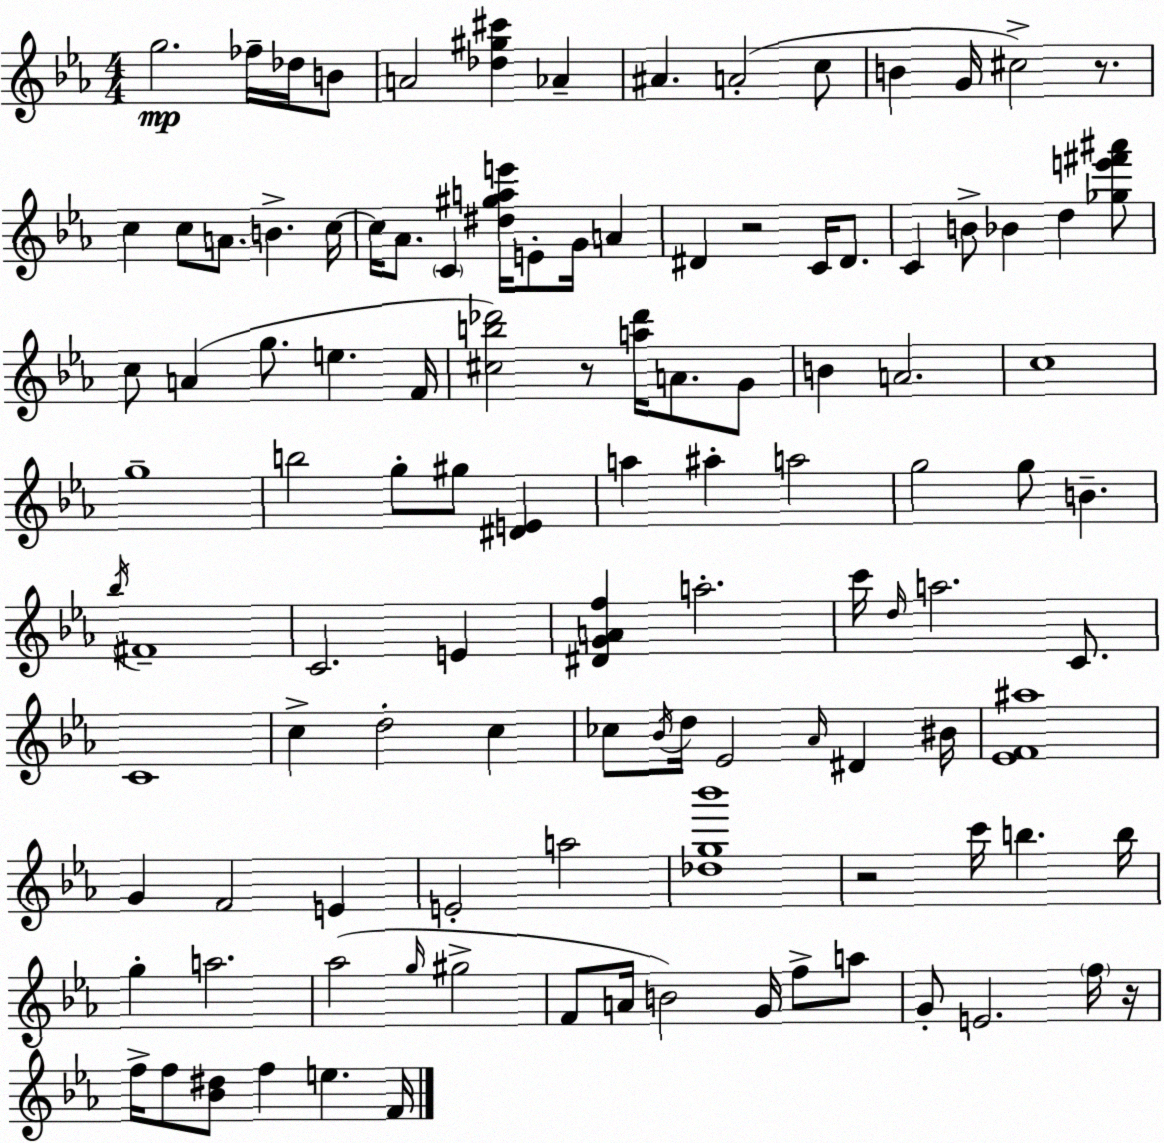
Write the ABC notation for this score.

X:1
T:
M:4/4
L:1/8
K:Eb
!mp!g6 !tenuto!_f/2 _d/2 =B | =A4 [_d^g^c']2 !tenuto!_A2 | ^A3 (.=A4 c | =B2 G/2 !accent!^c4) z3/2 |
c2 c =A3/2 !accent!=B3 c/2- | c/2 A3/2 C2 [^d^g=a=e']/2 .=E =G/2 =A2 | ^D2 z4 C/2 ^D3/2 | C2 !accent!=B _B2 d2 [_g=e'^f'^a'] |
c (=A2 g3/2 =e3 F/2 | [^c=b_d']4) z [=a_d']/2 =A3/2 G | =B2 =A6 | c8 |
!tenuto!g8 | =b4 .g ^g [^D=E]2 | =a2 .^a2 =a4 | g4 g !tenuto!=B3 |
{/b/2} !tenuto!^F8 | C6 =E2 | [^DG=Af]2 .=a6 | c'/2 {d/2} =a6 C3/2 |
C8 | !accent!c2 .d4 c2 | _c {/B/2} d/2 E4 {A/2} ^D2 ^B/2 | [EF^a]8 |
G2 F4 =E2 | .=E4 =a4 | [_dgb']8 | z4 c'/2 =b3 =b/2 |
.g2 =a6 | (a4 {g/2} !accent!^g4 | F =A/2 =B4) G/2 !accent!f =a | .G =E6 f/2 z/2 |
!accent!f/2 f [B^d] f2 =e3 F/2 |]